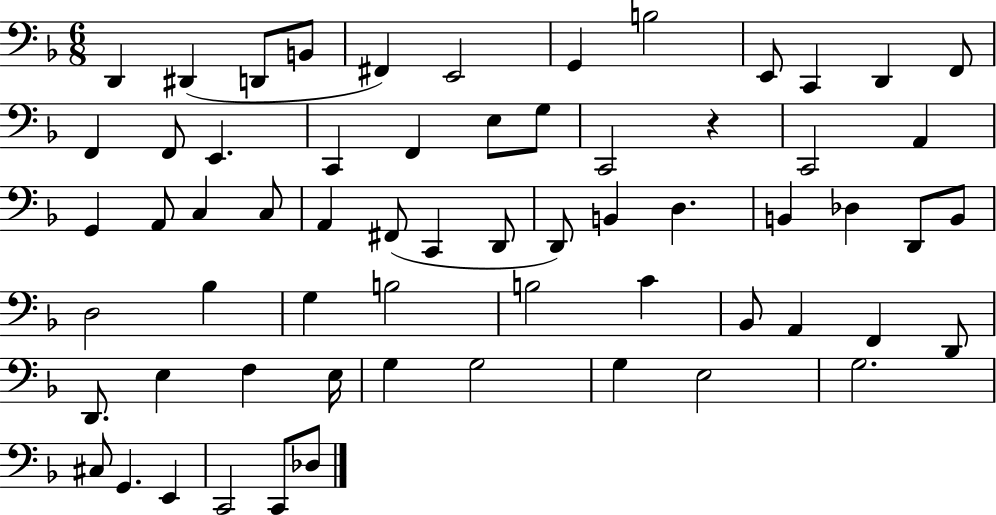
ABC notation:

X:1
T:
M:6/8
L:1/8
K:F clef=bass
D,,2 (^D,,2 =D,, =B,, | ^F,,2) E,,4 | G,,2 =B,4 | E,, C,,2 D,,2 F,, |
F,,2 F,, E,,3 | C,,2 F,,2 E, G, | C,,4 z2 | C,,4 A,,2 |
G,,2 A,, C,2 C, | A,,2 (^F,, C,,2 D,, | D,,) =B,,2 D,3 | =B,,2 _D,2 =D,, =B,, |
D,4 B,2 | G,2 =B,4 | =B,4 C2 | B,, A,,2 F,,2 D,, |
D,,3/2 E,2 F,2 E,/2 | G,2 G,4 | G,2 E,4 | G,6 |
^C, G,,3 E,,2 | C,,4 C,, _D, |]